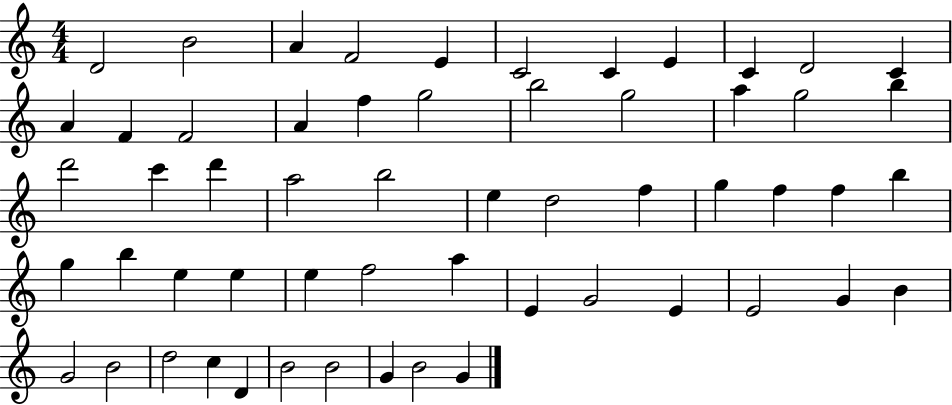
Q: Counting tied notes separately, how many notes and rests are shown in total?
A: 57